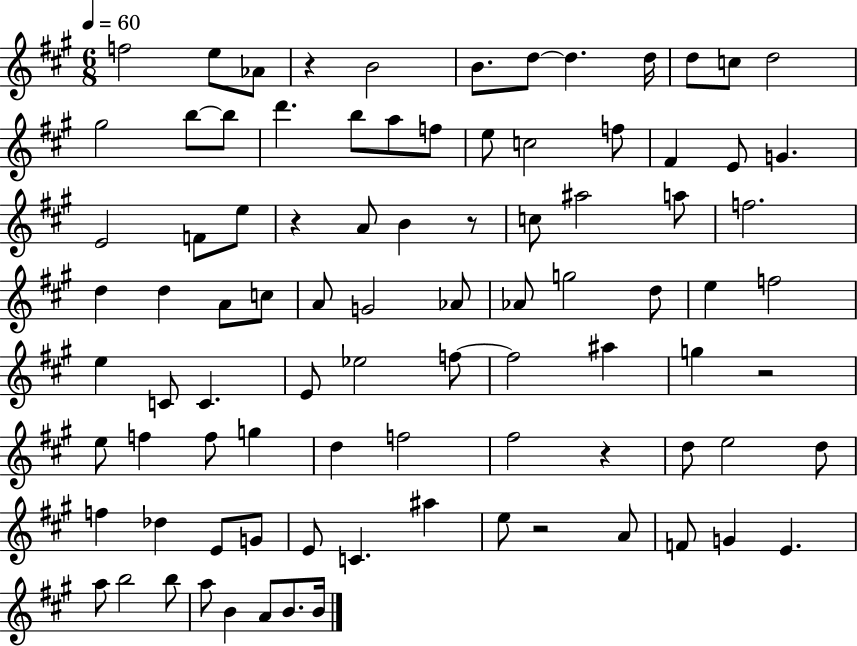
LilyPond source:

{
  \clef treble
  \numericTimeSignature
  \time 6/8
  \key a \major
  \tempo 4 = 60
  f''2 e''8 aes'8 | r4 b'2 | b'8. d''8~ d''4. d''16 | d''8 c''8 d''2 | \break gis''2 b''8~ b''8 | d'''4. b''8 a''8 f''8 | e''8 c''2 f''8 | fis'4 e'8 g'4. | \break e'2 f'8 e''8 | r4 a'8 b'4 r8 | c''8 ais''2 a''8 | f''2. | \break d''4 d''4 a'8 c''8 | a'8 g'2 aes'8 | aes'8 g''2 d''8 | e''4 f''2 | \break e''4 c'8 c'4. | e'8 ees''2 f''8~ | f''2 ais''4 | g''4 r2 | \break e''8 f''4 f''8 g''4 | d''4 f''2 | fis''2 r4 | d''8 e''2 d''8 | \break f''4 des''4 e'8 g'8 | e'8 c'4. ais''4 | e''8 r2 a'8 | f'8 g'4 e'4. | \break a''8 b''2 b''8 | a''8 b'4 a'8 b'8. b'16 | \bar "|."
}